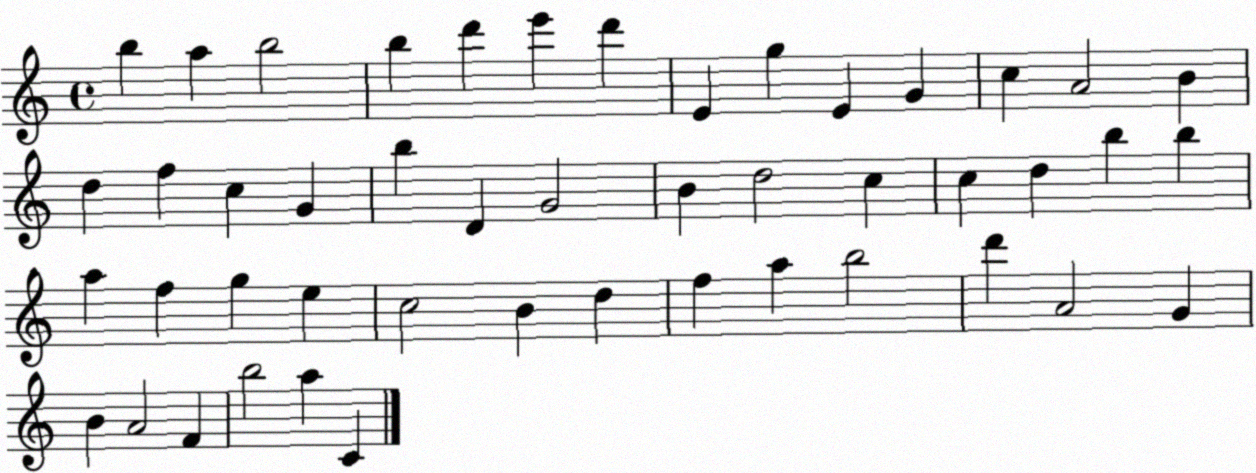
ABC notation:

X:1
T:
M:C
L:1/8
K:C
b2 a2 b4 | b2 d'2 e'2 d'2 | E2 g2 E2 G2 | c2 A4 B2 |
d2 f2 c2 G2 | b2 D2 G4 | B2 d4 c2 | c2 d2 b2 b2 |
a2 f2 g2 e2 | c4 B2 d2 | f2 a2 b4 | d'2 A4 G2 |
B2 A4 F2 | b4 a2 C2 |]